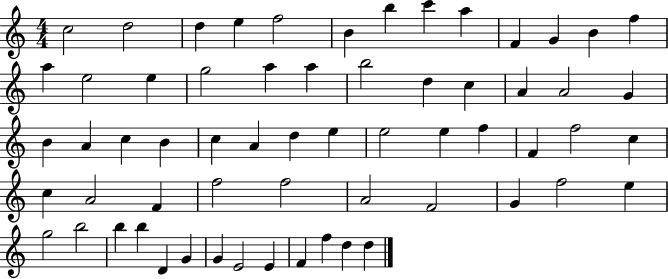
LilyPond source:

{
  \clef treble
  \numericTimeSignature
  \time 4/4
  \key c \major
  c''2 d''2 | d''4 e''4 f''2 | b'4 b''4 c'''4 a''4 | f'4 g'4 b'4 f''4 | \break a''4 e''2 e''4 | g''2 a''4 a''4 | b''2 d''4 c''4 | a'4 a'2 g'4 | \break b'4 a'4 c''4 b'4 | c''4 a'4 d''4 e''4 | e''2 e''4 f''4 | f'4 f''2 c''4 | \break c''4 a'2 f'4 | f''2 f''2 | a'2 f'2 | g'4 f''2 e''4 | \break g''2 b''2 | b''4 b''4 d'4 g'4 | g'4 e'2 e'4 | f'4 f''4 d''4 d''4 | \break \bar "|."
}